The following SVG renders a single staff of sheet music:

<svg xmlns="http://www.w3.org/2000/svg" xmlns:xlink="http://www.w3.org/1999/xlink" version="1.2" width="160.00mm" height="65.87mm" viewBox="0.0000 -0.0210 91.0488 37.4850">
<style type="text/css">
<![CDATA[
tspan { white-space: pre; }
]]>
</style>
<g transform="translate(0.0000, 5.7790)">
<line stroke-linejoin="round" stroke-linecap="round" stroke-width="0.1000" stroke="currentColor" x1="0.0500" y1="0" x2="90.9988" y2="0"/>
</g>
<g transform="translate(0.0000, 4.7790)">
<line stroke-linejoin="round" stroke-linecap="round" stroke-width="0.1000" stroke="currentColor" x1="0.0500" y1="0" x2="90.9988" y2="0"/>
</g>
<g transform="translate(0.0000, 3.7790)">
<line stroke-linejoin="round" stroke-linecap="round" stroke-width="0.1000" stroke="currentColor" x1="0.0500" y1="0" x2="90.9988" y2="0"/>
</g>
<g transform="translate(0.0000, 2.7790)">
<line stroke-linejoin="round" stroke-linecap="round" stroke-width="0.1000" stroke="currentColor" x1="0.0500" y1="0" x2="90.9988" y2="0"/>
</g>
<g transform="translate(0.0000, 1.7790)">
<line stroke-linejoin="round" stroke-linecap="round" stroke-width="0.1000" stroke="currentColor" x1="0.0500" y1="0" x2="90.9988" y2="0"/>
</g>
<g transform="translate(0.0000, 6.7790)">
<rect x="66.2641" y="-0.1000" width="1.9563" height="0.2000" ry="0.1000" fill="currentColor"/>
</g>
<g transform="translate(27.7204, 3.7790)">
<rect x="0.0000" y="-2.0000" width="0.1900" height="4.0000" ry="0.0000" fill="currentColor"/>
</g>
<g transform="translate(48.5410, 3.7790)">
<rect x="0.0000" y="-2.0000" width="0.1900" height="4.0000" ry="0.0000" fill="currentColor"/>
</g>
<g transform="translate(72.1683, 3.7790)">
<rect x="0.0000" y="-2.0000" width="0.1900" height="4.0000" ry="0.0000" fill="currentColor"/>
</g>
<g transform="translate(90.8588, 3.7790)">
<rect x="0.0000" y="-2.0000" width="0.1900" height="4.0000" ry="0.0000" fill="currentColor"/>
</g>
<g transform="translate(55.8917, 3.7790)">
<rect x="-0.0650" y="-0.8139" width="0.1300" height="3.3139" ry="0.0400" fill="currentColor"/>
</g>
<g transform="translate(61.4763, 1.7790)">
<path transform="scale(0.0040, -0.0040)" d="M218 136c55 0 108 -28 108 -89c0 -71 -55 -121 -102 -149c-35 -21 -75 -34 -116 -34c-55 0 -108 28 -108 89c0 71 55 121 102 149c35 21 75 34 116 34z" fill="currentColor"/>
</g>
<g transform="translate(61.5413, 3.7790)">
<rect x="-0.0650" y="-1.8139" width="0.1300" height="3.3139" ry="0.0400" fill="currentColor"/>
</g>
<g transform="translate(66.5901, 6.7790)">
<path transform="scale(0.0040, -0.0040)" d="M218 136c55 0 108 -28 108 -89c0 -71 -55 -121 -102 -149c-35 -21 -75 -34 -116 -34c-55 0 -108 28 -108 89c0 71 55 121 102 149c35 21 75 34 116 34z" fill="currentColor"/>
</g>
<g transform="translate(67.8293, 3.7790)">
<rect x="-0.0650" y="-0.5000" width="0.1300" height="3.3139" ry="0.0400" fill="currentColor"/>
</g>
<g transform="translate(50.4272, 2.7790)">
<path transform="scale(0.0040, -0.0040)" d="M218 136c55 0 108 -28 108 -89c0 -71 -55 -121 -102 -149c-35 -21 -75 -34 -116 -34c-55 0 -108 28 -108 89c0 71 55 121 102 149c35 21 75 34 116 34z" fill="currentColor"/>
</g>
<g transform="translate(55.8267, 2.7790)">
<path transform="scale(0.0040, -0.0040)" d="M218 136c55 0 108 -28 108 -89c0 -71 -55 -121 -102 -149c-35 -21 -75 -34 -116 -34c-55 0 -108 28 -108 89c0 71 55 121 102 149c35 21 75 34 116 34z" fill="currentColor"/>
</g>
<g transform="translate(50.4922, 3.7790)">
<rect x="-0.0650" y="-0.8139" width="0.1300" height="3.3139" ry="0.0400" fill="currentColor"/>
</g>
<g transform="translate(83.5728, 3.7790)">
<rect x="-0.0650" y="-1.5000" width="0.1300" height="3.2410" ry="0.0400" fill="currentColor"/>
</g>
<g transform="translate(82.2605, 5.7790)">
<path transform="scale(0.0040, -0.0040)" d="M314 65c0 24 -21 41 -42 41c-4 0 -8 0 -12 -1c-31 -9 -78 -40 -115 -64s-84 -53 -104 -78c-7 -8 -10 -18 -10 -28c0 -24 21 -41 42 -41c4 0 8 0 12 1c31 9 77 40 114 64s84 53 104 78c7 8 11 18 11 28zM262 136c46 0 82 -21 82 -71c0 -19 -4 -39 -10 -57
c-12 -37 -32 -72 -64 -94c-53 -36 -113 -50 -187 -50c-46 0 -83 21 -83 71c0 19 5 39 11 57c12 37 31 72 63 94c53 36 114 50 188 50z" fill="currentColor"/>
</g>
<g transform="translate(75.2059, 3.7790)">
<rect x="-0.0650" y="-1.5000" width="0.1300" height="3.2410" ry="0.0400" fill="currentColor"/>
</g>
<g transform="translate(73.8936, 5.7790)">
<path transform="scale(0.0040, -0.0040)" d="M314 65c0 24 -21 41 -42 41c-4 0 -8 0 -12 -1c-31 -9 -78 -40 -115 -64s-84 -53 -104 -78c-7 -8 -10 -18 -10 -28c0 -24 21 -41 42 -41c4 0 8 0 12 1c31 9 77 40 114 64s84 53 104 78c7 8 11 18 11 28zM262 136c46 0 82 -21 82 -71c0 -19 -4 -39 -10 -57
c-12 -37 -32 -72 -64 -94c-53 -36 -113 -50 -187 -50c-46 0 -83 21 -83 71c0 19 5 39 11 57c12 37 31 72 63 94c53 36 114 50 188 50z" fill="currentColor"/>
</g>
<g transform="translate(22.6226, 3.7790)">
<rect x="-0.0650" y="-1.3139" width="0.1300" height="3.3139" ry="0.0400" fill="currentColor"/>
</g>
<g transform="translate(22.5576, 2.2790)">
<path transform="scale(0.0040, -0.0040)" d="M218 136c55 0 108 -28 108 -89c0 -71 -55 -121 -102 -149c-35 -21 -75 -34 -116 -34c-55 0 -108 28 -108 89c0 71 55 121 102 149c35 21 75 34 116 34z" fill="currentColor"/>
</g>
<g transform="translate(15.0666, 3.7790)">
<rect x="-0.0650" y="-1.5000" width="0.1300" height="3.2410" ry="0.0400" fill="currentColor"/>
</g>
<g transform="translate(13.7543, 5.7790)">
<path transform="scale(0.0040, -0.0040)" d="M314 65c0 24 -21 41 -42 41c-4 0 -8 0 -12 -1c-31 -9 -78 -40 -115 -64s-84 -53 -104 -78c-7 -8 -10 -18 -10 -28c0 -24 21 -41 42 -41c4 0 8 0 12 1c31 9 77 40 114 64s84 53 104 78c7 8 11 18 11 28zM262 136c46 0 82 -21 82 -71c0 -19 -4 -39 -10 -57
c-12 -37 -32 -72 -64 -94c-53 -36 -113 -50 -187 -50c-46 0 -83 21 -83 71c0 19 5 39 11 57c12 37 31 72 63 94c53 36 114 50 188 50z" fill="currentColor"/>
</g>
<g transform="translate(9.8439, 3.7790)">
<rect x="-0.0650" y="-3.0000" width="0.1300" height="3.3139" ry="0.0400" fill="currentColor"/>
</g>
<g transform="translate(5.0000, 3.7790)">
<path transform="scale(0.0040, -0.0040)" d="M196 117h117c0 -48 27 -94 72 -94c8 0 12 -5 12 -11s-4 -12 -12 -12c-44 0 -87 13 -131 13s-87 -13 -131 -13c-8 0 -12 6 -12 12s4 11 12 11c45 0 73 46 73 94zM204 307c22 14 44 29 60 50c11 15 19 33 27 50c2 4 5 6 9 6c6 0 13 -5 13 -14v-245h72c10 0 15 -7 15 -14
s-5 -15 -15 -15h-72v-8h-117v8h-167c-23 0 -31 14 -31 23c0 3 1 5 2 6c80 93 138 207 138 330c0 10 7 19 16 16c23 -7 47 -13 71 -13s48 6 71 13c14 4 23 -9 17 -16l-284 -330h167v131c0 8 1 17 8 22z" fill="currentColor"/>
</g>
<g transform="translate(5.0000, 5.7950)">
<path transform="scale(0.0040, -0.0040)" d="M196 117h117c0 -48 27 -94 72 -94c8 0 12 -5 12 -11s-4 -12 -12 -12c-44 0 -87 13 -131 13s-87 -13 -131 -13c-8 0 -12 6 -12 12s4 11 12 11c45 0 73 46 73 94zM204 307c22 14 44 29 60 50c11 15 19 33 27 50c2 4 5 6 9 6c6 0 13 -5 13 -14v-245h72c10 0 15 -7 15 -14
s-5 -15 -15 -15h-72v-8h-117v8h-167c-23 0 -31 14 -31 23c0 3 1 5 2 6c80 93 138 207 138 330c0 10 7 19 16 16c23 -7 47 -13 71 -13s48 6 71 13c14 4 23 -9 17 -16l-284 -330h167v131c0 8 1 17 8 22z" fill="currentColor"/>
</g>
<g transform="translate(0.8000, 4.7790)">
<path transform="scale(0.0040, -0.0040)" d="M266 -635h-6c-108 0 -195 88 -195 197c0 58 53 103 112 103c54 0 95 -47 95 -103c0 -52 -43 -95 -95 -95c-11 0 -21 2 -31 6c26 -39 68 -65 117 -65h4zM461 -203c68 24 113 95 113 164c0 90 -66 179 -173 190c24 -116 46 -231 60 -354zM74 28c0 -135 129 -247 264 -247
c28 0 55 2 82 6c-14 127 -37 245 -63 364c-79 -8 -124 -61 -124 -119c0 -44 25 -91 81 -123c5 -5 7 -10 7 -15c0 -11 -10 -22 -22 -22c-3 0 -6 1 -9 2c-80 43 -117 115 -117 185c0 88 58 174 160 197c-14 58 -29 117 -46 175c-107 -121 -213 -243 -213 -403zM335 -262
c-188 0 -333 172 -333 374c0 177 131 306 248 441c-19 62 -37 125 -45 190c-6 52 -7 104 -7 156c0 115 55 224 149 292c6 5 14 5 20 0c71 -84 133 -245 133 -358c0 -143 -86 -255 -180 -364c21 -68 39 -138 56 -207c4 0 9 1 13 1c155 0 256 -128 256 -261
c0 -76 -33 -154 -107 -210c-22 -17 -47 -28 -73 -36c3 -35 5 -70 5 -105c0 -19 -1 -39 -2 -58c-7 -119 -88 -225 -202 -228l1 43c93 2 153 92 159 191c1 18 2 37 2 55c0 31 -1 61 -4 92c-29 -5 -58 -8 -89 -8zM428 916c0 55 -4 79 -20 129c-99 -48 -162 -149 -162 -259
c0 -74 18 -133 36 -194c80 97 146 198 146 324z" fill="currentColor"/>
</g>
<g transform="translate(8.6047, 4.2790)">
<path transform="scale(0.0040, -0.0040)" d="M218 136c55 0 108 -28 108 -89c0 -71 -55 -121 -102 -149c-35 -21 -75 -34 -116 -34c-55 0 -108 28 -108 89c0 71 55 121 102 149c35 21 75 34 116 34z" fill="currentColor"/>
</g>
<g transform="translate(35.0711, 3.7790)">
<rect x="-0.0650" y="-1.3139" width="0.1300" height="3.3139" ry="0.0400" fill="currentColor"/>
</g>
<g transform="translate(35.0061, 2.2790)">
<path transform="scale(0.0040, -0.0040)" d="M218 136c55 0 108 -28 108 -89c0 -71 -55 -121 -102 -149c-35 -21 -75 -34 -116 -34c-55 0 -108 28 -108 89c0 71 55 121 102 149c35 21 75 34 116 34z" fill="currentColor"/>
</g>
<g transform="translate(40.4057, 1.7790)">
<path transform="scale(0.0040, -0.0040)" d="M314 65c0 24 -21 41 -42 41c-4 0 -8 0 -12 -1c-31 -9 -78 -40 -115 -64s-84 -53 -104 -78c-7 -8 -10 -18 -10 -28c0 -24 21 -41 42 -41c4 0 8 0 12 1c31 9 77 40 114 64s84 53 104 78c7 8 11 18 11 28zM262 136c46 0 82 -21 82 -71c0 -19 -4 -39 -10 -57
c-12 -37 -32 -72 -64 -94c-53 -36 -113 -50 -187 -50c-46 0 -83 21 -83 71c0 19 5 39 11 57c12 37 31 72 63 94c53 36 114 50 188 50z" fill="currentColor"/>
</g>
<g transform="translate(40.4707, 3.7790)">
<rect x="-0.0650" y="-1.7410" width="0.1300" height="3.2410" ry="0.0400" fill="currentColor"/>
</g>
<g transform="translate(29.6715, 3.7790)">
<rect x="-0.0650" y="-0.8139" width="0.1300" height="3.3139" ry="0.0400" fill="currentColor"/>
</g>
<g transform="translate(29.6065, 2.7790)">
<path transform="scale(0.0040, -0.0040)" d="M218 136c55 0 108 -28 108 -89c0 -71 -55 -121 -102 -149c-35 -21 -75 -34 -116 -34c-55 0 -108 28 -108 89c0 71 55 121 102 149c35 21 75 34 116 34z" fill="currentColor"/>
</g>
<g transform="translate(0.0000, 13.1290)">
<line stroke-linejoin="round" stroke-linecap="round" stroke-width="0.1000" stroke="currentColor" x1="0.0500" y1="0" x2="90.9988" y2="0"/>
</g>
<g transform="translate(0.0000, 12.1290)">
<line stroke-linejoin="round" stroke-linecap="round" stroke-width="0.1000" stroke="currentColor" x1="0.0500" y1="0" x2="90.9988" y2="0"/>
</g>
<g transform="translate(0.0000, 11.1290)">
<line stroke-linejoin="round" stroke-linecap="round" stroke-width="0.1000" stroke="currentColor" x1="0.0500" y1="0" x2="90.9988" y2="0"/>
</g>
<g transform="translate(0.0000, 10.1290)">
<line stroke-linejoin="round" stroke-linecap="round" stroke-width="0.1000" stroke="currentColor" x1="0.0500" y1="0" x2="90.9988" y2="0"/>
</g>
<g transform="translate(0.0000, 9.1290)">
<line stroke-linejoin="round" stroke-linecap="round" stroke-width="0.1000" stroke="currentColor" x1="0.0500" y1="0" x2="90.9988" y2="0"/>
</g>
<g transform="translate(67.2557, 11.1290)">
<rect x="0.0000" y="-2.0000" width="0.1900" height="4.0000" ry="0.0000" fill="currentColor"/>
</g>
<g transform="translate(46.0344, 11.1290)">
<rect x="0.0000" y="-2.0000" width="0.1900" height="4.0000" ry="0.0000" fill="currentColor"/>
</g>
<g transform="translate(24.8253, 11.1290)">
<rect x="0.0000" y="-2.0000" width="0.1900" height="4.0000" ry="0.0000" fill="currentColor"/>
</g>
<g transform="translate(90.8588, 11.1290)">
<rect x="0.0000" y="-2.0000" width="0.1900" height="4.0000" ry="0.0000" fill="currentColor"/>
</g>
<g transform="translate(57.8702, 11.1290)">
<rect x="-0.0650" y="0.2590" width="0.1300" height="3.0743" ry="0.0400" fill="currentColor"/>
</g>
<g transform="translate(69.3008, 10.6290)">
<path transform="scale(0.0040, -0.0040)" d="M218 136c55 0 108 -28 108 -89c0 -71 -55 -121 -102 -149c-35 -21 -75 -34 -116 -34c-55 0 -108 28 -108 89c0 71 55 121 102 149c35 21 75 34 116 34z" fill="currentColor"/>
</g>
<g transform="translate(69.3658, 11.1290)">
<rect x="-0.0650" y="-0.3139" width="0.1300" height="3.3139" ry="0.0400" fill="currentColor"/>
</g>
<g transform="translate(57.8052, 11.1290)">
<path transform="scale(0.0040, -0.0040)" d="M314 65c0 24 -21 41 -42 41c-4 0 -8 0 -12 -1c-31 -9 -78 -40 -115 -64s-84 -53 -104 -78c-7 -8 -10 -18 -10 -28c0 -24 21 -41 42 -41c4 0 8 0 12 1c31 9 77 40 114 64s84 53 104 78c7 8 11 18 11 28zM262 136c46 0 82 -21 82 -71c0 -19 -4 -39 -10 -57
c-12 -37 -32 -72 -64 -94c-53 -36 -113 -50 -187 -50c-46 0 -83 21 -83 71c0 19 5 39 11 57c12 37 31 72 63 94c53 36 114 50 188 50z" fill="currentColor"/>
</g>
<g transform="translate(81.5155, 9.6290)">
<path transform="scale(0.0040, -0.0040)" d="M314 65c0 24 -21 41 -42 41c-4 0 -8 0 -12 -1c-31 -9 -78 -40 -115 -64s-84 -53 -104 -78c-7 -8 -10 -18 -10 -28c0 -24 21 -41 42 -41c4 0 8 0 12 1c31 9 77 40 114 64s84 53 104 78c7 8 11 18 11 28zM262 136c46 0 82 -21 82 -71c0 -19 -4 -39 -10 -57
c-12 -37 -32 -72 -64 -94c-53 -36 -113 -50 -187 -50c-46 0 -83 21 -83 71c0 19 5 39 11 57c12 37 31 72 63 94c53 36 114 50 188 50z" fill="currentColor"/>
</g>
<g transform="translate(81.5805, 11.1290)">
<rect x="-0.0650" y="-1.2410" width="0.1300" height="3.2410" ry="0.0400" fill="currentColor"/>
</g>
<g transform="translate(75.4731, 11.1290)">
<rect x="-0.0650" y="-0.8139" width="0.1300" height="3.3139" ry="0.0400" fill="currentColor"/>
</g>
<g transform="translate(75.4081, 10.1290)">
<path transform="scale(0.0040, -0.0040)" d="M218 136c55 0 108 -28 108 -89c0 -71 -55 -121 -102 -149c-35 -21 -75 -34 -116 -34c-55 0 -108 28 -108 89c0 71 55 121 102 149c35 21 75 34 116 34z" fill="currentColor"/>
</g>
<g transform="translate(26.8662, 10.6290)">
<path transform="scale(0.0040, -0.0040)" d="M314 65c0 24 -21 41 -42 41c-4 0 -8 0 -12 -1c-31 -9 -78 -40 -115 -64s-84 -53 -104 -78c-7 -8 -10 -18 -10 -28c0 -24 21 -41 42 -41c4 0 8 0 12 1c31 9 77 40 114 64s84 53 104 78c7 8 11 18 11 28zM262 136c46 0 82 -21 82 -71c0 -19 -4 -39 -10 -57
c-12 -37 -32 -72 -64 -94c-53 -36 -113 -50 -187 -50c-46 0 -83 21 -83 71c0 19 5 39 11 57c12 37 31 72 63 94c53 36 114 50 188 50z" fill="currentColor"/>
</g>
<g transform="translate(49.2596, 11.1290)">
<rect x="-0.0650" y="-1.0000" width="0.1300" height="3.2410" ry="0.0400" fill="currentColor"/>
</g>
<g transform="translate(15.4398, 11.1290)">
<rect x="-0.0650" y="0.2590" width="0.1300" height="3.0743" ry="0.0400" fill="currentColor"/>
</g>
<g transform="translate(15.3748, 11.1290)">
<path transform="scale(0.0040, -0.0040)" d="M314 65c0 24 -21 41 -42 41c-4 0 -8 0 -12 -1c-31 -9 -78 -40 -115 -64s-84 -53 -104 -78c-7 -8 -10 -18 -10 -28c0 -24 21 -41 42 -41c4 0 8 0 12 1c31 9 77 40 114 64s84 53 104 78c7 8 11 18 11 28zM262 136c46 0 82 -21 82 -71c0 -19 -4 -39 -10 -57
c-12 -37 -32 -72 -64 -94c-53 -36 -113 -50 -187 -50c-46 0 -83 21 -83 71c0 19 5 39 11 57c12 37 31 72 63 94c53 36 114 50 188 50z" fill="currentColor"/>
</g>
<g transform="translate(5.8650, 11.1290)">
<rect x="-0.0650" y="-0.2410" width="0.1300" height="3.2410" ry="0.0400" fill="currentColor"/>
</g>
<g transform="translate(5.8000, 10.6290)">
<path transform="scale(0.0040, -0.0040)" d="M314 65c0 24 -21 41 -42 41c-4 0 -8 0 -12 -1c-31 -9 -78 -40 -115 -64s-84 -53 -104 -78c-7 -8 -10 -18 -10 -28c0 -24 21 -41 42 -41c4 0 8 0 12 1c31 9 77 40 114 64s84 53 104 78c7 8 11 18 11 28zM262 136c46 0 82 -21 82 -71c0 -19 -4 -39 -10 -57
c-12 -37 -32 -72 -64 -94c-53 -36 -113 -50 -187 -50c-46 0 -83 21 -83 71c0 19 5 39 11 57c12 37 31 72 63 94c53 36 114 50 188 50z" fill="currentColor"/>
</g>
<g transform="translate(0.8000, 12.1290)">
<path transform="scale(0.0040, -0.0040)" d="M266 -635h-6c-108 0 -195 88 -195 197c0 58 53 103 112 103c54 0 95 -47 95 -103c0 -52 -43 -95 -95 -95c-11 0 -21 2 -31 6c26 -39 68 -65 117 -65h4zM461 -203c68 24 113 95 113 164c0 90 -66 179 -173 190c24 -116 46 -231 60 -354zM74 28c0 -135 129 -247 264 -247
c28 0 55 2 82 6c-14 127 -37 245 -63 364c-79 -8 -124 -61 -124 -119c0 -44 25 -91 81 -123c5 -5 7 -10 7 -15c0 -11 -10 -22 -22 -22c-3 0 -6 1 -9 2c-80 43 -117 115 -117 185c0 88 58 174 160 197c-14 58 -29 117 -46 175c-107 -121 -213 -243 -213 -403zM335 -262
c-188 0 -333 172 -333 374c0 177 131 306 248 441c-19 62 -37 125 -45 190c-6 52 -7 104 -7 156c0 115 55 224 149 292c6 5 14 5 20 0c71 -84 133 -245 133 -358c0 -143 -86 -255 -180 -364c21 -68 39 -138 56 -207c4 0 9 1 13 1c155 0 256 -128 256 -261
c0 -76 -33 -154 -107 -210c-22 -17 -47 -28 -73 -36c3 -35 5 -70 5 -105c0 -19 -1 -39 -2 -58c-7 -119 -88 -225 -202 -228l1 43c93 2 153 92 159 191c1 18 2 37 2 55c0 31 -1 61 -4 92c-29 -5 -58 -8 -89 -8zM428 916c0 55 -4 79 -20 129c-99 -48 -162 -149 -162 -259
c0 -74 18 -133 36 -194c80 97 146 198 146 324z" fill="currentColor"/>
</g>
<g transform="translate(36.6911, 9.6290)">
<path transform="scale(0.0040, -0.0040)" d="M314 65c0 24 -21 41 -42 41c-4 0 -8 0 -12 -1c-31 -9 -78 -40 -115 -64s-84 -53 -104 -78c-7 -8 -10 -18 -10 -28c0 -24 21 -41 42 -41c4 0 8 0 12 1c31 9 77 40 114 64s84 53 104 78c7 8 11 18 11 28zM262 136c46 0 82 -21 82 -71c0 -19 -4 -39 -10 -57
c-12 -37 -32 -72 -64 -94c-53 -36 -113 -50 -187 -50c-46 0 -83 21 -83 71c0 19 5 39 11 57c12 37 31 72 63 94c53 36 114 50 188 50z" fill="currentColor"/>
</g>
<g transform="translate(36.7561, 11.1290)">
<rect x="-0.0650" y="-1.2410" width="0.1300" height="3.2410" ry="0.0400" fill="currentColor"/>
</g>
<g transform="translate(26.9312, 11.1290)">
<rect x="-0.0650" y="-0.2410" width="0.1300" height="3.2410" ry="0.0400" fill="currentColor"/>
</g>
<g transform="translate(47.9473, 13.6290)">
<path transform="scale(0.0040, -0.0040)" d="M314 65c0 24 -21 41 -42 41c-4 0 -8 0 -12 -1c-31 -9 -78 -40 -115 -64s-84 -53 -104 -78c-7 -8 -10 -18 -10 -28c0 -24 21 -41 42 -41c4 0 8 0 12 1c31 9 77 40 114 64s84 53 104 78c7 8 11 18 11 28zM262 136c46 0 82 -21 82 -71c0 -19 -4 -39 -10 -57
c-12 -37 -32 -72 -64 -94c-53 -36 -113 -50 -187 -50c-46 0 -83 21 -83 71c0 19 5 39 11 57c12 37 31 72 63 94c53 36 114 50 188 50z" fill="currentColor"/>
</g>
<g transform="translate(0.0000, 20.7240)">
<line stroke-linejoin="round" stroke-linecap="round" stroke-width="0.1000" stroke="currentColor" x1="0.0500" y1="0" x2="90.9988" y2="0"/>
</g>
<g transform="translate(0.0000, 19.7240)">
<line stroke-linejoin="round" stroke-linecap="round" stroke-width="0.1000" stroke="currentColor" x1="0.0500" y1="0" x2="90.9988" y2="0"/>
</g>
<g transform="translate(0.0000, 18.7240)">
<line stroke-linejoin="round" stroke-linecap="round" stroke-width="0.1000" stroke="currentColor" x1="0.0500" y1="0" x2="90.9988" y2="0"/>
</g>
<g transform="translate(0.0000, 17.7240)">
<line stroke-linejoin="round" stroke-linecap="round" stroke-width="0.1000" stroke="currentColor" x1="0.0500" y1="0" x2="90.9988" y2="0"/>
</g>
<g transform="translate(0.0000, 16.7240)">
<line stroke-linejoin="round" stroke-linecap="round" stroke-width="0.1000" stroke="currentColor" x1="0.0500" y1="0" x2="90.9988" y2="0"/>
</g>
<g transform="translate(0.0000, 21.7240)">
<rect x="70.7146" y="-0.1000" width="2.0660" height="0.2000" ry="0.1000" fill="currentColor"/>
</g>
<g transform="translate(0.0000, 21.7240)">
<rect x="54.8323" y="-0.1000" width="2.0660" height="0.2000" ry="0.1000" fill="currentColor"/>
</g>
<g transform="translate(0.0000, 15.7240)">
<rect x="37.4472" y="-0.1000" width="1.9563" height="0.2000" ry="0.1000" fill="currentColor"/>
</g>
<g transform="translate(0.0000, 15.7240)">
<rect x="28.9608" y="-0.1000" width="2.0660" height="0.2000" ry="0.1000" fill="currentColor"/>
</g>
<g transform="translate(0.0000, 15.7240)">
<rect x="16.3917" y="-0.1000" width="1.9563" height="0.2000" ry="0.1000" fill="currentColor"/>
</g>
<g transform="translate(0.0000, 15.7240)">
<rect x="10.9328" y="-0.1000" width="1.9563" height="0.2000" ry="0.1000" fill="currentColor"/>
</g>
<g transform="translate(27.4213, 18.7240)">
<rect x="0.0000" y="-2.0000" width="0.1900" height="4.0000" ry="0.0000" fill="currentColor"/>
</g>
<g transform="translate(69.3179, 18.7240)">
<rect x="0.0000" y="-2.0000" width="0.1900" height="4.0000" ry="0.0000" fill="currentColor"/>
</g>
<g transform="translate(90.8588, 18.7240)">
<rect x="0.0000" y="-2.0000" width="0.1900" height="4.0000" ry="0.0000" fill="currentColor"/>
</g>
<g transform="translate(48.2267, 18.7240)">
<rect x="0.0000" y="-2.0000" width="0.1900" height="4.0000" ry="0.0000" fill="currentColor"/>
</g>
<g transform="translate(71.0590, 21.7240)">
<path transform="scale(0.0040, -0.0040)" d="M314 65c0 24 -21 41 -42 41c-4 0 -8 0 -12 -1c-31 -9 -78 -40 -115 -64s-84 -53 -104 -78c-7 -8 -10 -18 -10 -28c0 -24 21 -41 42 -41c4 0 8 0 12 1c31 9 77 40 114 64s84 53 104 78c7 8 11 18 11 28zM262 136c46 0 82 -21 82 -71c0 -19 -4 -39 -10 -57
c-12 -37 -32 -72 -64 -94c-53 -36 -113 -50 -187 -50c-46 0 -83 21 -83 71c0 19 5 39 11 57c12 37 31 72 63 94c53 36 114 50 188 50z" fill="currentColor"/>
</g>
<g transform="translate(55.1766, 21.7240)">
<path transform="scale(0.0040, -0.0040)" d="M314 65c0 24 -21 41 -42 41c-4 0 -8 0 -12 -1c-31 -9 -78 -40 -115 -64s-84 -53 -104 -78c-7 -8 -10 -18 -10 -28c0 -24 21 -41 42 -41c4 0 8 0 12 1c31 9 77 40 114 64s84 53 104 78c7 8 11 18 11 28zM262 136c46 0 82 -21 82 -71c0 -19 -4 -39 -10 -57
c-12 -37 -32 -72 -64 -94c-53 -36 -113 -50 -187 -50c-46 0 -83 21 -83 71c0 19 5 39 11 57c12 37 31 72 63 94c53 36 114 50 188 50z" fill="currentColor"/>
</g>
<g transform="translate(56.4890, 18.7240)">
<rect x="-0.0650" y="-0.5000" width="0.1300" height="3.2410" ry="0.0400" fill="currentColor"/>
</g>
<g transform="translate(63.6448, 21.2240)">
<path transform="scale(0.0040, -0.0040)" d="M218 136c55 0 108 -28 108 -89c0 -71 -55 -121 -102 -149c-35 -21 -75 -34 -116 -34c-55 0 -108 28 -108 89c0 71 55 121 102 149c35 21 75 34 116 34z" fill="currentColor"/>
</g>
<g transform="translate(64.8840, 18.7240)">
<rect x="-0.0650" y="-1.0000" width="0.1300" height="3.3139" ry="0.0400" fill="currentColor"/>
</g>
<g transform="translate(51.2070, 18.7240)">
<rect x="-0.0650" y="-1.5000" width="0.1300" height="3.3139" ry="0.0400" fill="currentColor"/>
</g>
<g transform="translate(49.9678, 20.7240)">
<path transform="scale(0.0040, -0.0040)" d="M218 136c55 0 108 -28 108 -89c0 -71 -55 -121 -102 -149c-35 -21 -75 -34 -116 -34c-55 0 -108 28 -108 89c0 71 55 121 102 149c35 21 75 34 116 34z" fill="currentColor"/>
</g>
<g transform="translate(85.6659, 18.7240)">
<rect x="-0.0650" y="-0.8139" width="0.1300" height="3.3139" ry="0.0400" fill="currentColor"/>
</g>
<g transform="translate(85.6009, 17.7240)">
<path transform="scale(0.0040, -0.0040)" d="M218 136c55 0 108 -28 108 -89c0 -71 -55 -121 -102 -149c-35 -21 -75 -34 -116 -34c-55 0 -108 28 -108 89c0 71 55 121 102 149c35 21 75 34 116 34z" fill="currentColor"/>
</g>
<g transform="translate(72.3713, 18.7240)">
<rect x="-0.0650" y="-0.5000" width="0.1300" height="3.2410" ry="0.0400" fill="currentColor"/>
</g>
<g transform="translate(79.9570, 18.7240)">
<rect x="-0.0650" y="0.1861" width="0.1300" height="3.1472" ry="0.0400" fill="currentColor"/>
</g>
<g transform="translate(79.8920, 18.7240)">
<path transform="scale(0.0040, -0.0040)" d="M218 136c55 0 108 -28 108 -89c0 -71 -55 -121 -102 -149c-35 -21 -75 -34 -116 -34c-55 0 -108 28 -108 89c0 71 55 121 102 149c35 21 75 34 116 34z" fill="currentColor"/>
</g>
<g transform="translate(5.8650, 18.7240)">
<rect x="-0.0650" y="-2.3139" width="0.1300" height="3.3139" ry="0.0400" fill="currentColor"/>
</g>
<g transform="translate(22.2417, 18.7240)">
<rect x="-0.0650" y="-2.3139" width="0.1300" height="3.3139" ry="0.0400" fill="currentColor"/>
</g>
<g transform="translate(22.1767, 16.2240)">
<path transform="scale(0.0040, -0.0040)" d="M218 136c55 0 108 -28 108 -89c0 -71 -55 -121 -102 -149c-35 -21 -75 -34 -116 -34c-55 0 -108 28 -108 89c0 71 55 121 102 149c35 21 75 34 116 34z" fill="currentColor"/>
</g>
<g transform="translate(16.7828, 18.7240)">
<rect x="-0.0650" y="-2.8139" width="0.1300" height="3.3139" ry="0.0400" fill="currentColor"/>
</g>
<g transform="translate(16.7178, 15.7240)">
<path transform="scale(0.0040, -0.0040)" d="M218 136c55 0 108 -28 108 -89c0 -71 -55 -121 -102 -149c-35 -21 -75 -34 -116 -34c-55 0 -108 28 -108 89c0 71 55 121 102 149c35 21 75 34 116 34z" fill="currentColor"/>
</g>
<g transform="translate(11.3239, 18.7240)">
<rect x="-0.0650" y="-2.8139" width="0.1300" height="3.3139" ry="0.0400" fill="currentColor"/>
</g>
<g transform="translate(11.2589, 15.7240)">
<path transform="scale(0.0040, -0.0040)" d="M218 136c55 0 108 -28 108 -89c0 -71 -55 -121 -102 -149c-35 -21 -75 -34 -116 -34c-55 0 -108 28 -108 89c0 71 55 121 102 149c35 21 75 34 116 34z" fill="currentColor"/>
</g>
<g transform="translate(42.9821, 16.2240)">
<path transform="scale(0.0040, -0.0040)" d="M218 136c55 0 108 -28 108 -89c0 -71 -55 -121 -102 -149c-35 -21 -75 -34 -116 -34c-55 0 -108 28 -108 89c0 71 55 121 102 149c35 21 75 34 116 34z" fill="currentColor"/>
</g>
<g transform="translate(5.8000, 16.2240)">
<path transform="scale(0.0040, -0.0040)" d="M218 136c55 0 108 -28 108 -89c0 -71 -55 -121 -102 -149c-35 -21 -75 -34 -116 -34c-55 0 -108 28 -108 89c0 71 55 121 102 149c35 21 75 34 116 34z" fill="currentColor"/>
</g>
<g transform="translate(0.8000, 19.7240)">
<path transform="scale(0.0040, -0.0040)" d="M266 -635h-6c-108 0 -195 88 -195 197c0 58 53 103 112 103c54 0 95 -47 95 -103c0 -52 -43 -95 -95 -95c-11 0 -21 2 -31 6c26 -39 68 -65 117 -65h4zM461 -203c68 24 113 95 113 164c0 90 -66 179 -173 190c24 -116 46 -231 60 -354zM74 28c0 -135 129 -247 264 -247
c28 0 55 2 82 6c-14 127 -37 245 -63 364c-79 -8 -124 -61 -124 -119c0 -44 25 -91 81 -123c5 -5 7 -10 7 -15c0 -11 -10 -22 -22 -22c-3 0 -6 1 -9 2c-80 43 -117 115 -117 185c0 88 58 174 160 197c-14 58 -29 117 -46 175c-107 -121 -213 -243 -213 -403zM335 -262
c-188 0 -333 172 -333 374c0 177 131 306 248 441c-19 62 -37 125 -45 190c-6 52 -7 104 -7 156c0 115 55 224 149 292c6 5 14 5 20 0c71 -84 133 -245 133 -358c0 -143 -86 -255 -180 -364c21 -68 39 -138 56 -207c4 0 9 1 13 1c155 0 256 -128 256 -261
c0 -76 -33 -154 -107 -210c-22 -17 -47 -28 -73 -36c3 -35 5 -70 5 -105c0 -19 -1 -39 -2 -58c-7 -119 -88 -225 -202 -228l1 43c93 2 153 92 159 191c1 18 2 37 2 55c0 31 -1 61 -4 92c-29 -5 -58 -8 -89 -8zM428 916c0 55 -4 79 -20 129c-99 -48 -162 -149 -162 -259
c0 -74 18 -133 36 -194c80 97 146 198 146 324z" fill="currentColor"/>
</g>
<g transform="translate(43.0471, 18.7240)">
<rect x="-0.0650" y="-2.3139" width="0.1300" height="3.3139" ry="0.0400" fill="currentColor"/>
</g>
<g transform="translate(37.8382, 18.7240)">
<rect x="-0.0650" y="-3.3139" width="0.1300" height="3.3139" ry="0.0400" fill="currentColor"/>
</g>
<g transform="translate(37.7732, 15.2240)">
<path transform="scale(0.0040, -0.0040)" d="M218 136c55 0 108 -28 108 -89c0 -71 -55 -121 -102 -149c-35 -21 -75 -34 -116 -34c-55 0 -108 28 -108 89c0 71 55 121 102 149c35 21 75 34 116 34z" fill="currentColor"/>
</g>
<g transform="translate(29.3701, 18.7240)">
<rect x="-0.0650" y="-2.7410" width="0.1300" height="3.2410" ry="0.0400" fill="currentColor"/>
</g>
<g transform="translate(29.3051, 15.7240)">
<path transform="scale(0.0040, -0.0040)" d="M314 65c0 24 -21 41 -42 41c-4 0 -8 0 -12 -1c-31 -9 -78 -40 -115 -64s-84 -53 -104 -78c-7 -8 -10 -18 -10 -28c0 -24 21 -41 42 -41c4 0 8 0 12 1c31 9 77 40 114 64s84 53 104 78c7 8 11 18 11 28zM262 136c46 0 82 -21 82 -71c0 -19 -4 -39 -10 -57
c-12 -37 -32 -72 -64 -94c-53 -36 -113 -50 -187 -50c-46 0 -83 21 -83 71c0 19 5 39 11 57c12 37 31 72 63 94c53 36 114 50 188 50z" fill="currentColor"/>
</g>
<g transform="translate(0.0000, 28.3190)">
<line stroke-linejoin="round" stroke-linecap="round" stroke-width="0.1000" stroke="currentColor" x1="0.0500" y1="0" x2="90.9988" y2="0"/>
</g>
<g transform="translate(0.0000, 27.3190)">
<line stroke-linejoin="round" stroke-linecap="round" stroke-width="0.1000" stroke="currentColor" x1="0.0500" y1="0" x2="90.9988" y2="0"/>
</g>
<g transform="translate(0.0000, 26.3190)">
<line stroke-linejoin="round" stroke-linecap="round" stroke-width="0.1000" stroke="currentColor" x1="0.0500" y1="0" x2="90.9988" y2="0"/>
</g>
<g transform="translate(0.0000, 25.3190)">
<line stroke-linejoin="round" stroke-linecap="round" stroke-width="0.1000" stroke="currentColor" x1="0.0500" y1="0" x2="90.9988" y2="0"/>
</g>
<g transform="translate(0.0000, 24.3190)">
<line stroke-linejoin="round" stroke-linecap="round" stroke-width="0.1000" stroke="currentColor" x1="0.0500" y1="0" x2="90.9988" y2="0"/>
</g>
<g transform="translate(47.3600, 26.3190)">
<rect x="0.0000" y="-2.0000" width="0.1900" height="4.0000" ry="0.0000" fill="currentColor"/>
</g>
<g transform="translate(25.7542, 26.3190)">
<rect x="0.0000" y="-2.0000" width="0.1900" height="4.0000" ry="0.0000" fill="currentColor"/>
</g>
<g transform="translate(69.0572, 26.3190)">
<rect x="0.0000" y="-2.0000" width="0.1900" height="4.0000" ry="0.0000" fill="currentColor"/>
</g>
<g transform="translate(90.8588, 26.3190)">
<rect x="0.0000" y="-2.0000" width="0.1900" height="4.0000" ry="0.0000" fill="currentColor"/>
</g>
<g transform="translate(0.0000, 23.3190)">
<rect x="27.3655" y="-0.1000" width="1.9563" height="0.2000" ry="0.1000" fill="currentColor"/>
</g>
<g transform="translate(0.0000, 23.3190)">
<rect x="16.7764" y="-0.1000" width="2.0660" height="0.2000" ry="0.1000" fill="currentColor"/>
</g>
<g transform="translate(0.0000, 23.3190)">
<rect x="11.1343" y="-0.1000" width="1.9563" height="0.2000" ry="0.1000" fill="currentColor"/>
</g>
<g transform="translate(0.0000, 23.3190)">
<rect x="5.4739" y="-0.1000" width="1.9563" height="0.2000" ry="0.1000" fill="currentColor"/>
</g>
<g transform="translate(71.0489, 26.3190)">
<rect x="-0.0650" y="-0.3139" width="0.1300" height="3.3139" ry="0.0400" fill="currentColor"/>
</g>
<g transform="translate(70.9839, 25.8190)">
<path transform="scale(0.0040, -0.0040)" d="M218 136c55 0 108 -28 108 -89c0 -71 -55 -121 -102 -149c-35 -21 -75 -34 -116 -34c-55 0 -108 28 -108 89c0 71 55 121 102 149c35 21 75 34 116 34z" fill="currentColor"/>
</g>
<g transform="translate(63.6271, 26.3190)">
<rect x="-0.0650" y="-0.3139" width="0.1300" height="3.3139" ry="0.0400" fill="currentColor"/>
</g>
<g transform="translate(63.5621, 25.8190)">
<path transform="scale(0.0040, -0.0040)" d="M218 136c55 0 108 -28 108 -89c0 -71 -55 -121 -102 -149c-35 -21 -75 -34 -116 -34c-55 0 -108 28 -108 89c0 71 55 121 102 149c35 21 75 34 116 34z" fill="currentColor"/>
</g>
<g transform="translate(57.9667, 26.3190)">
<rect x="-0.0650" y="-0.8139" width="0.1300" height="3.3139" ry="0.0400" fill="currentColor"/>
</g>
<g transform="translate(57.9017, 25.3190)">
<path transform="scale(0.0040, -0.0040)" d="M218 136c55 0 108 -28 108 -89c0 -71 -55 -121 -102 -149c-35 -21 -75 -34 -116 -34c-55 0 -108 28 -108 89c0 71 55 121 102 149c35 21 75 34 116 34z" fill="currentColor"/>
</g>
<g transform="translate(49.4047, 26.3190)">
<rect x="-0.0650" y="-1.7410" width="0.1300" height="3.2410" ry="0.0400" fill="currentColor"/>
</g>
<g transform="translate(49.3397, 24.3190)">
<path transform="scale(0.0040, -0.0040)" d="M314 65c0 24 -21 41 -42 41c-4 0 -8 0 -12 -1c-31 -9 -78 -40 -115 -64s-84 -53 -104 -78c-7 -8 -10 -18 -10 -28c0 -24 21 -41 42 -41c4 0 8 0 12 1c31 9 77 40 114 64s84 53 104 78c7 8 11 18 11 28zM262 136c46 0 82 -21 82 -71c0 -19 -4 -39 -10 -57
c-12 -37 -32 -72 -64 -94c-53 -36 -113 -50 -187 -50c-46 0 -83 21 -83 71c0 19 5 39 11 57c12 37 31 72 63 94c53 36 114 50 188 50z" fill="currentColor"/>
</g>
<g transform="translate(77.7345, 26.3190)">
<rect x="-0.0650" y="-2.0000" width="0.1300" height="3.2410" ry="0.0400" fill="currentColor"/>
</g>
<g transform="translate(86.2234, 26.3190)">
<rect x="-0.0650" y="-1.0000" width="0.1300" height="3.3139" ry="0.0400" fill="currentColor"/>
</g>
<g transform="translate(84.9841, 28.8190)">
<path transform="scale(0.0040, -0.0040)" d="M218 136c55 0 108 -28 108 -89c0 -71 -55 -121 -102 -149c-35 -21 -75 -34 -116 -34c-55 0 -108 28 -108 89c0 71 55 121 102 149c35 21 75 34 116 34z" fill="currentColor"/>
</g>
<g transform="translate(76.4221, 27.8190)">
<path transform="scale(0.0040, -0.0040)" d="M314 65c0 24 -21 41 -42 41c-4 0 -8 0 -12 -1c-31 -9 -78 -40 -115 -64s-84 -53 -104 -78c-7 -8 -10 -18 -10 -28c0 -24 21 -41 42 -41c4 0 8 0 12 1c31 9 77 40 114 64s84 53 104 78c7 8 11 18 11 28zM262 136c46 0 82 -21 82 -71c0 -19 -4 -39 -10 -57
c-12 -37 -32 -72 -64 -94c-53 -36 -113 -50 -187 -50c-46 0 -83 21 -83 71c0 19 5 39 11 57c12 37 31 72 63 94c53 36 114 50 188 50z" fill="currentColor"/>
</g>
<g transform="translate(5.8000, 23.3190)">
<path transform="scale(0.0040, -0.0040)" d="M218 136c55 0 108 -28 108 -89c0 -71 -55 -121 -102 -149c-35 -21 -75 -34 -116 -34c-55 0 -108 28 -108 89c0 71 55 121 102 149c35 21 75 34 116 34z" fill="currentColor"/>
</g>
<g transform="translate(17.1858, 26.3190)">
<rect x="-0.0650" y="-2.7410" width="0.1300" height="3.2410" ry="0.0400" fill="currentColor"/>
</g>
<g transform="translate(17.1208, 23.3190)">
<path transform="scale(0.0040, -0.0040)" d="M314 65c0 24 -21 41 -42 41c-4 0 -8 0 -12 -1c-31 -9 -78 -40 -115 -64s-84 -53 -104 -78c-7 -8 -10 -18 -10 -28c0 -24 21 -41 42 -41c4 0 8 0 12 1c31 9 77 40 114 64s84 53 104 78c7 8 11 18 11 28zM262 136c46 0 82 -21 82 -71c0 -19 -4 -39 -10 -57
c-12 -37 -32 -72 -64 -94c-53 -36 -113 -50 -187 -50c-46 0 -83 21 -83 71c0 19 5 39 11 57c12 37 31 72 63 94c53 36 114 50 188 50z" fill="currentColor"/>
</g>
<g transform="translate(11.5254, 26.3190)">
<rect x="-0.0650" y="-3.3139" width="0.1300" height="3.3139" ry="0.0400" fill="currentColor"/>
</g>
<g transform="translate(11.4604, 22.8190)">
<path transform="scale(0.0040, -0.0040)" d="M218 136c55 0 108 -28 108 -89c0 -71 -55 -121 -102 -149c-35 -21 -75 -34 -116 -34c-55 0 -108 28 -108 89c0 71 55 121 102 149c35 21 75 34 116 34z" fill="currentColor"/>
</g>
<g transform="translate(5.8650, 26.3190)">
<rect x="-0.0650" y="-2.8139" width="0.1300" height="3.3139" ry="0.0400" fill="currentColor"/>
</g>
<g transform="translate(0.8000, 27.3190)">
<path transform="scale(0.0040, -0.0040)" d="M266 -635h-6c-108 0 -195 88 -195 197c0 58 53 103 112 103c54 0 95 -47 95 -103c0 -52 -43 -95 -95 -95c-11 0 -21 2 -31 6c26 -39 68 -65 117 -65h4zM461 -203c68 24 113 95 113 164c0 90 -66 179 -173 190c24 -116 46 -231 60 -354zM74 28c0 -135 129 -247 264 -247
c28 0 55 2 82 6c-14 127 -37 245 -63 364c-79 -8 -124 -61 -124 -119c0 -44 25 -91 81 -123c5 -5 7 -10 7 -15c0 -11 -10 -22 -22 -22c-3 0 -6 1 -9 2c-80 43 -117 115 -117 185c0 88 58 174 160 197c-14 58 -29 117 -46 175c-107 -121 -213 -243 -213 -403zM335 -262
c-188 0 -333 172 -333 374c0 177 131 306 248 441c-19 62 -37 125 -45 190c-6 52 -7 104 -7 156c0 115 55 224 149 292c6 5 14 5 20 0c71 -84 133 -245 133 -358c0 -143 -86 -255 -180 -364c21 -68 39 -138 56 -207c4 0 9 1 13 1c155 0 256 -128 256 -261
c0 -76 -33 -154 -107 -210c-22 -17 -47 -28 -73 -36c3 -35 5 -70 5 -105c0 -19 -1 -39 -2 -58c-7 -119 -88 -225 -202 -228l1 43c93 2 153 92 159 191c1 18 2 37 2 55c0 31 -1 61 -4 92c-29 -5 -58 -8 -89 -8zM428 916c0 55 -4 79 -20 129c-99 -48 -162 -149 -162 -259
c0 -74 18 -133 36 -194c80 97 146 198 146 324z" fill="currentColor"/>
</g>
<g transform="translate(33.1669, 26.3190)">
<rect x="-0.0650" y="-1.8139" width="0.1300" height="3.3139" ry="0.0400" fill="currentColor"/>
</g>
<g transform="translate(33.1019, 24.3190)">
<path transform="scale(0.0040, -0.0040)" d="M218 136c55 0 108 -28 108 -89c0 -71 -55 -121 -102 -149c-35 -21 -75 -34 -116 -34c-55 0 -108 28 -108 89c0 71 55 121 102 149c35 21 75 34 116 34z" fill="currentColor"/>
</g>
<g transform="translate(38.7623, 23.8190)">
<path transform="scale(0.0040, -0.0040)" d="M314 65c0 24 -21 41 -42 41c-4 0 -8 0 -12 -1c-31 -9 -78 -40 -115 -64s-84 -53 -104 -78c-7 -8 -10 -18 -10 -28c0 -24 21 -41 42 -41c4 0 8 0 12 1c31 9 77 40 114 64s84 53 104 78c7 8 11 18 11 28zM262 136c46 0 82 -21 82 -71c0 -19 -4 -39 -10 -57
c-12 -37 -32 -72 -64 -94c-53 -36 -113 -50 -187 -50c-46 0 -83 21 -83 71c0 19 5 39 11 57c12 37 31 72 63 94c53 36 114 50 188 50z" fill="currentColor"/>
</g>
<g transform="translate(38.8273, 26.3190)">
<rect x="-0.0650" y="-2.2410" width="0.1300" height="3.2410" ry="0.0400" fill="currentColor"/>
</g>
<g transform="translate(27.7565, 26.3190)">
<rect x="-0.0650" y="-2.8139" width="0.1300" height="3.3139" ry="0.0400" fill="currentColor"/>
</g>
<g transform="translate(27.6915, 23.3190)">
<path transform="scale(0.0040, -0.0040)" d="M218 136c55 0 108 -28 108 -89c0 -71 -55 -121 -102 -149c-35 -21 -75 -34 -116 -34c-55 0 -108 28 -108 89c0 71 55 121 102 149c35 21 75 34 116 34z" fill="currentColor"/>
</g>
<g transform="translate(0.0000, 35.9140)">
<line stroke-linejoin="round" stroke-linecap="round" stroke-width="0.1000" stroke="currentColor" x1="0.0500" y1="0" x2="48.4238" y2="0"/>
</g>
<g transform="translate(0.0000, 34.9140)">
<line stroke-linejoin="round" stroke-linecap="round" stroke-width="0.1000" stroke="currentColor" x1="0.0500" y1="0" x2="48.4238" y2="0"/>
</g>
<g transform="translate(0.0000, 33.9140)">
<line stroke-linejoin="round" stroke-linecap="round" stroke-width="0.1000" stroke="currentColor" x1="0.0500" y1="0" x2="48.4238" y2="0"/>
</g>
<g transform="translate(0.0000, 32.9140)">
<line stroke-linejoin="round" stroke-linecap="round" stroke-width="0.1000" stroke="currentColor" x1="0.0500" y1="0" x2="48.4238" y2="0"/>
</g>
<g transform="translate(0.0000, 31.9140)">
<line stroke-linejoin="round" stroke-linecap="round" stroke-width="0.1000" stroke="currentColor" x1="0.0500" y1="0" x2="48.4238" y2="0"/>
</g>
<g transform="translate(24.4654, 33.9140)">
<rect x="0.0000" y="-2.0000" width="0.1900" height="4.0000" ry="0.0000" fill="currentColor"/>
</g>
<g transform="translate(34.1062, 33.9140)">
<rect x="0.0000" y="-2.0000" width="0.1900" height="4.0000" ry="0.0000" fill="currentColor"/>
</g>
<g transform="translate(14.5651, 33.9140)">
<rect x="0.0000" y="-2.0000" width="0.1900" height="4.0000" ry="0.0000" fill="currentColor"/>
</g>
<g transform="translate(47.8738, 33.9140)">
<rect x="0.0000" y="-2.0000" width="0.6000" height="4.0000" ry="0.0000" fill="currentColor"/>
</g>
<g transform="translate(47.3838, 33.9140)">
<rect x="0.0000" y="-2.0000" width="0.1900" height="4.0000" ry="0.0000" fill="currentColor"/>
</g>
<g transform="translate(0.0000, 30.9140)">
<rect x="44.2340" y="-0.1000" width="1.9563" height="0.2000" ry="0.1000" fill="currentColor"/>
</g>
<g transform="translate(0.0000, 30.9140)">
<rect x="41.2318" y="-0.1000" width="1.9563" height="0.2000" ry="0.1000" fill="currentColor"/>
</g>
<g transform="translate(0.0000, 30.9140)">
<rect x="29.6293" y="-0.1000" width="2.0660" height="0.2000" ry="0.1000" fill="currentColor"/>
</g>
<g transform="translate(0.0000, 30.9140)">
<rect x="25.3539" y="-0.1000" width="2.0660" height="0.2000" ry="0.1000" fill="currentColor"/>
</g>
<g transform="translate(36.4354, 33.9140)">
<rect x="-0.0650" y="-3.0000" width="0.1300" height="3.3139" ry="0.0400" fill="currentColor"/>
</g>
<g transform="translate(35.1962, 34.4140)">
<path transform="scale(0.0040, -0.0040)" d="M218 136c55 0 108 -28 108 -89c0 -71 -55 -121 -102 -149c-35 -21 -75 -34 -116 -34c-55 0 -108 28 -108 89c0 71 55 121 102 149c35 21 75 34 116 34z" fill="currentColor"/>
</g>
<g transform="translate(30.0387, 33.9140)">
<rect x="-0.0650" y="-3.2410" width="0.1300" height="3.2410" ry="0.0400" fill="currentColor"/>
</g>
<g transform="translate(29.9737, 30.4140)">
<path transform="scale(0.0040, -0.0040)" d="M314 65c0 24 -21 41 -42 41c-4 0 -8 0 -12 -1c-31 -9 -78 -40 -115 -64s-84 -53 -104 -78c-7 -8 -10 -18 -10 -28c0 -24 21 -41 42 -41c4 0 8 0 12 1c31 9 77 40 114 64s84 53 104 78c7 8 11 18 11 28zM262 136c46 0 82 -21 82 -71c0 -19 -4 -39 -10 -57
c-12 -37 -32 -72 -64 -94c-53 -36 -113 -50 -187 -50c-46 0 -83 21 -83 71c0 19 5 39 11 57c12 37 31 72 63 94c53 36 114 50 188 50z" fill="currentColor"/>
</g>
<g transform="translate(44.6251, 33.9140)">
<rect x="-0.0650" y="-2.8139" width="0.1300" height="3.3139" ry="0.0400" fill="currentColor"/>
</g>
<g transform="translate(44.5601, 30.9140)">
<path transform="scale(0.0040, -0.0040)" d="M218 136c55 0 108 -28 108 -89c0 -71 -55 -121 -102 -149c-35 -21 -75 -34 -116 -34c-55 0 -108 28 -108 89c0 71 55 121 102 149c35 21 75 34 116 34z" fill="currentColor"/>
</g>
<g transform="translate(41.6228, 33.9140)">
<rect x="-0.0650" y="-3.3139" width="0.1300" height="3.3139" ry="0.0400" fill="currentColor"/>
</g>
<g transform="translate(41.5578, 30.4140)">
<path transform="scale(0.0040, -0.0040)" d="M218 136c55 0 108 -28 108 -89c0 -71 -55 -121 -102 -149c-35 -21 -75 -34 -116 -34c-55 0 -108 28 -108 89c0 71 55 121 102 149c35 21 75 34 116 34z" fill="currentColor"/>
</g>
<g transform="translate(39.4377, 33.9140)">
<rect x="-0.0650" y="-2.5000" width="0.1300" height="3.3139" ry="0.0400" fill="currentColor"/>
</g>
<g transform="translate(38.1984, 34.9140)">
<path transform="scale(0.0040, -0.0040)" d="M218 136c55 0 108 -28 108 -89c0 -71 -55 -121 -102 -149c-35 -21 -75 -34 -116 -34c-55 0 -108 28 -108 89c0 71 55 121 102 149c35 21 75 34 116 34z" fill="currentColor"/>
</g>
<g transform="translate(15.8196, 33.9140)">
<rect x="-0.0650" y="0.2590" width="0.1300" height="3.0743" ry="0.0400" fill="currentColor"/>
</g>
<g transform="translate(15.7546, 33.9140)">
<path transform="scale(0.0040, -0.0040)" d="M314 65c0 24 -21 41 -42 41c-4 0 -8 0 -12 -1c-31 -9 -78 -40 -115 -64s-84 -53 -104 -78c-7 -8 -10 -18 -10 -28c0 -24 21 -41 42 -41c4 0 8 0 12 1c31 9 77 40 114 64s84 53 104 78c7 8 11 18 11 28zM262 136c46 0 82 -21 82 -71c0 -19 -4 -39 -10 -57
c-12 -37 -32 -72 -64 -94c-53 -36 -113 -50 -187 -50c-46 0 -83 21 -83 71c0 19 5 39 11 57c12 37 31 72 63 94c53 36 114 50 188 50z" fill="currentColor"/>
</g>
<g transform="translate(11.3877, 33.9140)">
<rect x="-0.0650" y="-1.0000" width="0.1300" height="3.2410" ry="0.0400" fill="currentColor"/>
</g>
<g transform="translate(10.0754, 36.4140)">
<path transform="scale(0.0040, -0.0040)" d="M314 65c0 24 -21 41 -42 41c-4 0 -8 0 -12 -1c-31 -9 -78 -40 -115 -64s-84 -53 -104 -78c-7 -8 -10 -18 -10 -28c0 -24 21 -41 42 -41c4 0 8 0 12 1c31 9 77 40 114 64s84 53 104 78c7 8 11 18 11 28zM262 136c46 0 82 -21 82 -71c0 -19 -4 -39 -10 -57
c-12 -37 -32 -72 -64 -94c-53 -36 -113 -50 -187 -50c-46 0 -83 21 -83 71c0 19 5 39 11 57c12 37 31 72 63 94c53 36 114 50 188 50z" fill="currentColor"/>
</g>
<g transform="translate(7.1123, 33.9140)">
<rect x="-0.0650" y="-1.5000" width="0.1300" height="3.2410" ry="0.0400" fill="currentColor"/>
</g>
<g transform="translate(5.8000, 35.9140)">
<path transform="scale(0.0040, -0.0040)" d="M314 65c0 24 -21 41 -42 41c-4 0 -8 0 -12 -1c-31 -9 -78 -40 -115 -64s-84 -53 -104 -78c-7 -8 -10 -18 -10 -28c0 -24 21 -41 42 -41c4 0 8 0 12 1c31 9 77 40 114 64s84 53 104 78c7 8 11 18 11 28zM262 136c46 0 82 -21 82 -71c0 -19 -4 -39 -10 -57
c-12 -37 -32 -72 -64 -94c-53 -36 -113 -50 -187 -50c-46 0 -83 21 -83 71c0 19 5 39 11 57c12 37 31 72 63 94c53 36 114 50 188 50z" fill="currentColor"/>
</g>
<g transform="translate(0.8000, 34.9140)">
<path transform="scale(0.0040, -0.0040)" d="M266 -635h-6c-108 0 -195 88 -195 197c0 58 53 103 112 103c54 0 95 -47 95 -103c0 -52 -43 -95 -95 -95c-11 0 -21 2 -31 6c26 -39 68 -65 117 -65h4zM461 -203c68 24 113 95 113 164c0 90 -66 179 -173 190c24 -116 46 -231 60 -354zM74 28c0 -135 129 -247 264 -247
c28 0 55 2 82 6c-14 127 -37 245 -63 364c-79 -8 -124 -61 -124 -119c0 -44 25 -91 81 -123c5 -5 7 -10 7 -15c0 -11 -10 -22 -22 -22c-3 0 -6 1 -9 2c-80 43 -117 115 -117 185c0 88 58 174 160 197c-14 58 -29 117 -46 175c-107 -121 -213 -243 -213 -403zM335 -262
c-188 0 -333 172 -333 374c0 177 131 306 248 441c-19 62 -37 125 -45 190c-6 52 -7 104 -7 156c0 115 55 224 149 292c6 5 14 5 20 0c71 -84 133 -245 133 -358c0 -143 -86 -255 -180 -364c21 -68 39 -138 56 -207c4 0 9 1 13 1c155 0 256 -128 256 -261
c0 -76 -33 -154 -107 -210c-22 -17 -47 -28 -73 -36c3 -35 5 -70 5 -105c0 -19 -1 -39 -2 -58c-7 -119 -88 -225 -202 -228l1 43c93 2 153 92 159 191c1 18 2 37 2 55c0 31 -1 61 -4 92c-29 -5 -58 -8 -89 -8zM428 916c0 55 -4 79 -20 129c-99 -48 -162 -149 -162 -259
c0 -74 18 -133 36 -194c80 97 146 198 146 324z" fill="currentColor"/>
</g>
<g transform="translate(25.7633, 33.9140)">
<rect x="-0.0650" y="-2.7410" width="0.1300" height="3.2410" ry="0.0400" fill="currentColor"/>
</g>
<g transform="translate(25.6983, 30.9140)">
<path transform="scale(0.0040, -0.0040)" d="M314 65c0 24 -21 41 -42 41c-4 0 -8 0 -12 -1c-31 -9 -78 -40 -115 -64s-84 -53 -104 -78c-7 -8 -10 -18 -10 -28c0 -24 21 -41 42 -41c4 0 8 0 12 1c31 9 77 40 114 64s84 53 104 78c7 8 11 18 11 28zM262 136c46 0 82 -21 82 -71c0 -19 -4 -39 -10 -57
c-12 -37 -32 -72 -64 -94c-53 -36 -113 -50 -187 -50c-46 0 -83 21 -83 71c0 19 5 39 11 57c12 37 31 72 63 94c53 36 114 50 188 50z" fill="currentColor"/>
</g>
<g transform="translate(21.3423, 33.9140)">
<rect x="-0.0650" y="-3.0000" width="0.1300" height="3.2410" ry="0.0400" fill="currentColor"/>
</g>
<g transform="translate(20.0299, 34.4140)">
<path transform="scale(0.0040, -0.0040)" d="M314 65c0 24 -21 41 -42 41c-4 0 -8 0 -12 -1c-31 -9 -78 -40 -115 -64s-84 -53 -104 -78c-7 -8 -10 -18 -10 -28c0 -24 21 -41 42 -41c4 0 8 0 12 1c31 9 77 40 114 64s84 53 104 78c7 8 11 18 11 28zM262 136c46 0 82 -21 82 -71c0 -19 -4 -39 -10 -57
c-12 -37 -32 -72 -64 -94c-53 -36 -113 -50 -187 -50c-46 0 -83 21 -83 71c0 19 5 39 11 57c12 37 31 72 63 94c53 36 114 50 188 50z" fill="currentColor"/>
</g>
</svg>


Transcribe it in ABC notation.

X:1
T:
M:4/4
L:1/8
K:C
A2 E4 e2 | d2 e2 f4 | d2 d2 f2 C2 | E4 E4 |
c4 B4 | c4 e4 | D4 B4 | c2 d2 e4 |
g2 a2 a2 g2 | a4 b2 g2 | E2 C4 D2 | C4 B2 d2 |
a2 b2 a4 | a2 f2 g4 | f4 d2 c2 | c2 F4 D2 |
E4 D4 | B4 A4 | a4 b4 | A2 G2 b2 a2 |]